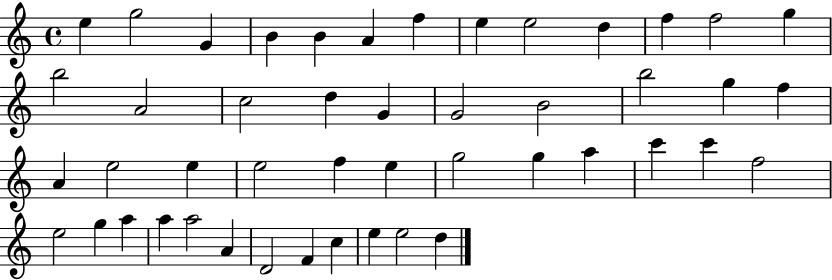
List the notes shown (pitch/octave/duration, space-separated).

E5/q G5/h G4/q B4/q B4/q A4/q F5/q E5/q E5/h D5/q F5/q F5/h G5/q B5/h A4/h C5/h D5/q G4/q G4/h B4/h B5/h G5/q F5/q A4/q E5/h E5/q E5/h F5/q E5/q G5/h G5/q A5/q C6/q C6/q F5/h E5/h G5/q A5/q A5/q A5/h A4/q D4/h F4/q C5/q E5/q E5/h D5/q